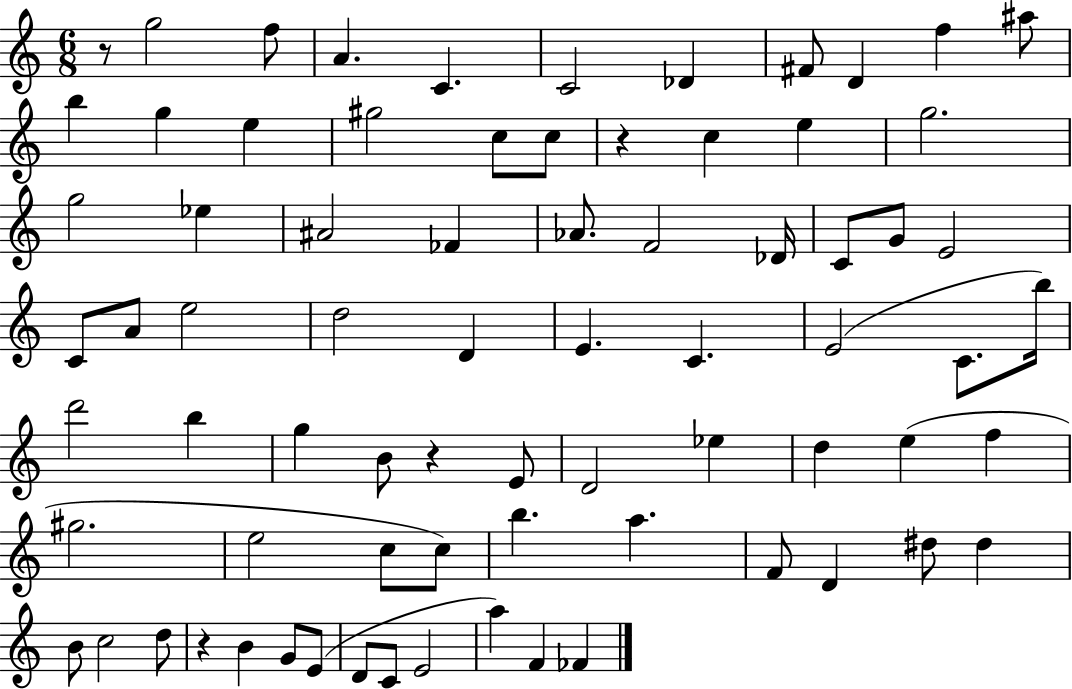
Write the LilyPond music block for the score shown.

{
  \clef treble
  \numericTimeSignature
  \time 6/8
  \key c \major
  r8 g''2 f''8 | a'4. c'4. | c'2 des'4 | fis'8 d'4 f''4 ais''8 | \break b''4 g''4 e''4 | gis''2 c''8 c''8 | r4 c''4 e''4 | g''2. | \break g''2 ees''4 | ais'2 fes'4 | aes'8. f'2 des'16 | c'8 g'8 e'2 | \break c'8 a'8 e''2 | d''2 d'4 | e'4. c'4. | e'2( c'8. b''16) | \break d'''2 b''4 | g''4 b'8 r4 e'8 | d'2 ees''4 | d''4 e''4( f''4 | \break gis''2. | e''2 c''8 c''8) | b''4. a''4. | f'8 d'4 dis''8 dis''4 | \break b'8 c''2 d''8 | r4 b'4 g'8 e'8( | d'8 c'8 e'2 | a''4) f'4 fes'4 | \break \bar "|."
}